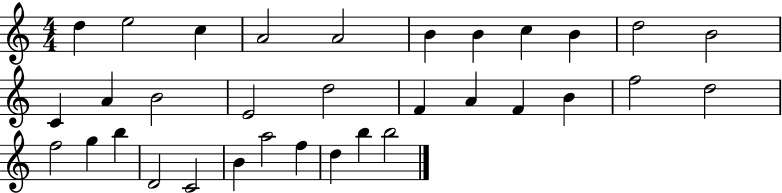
X:1
T:
M:4/4
L:1/8
K:C
d2 e4 c2 | A4 A4 | B2 B2 c2 B2 | d4 B4 |
C2 A2 B4 | E4 d4 | F2 A2 F2 B2 | f4 d4 |
f4 g2 b2 | D4 C4 | B2 a4 f2 | d2 b2 b4 |]